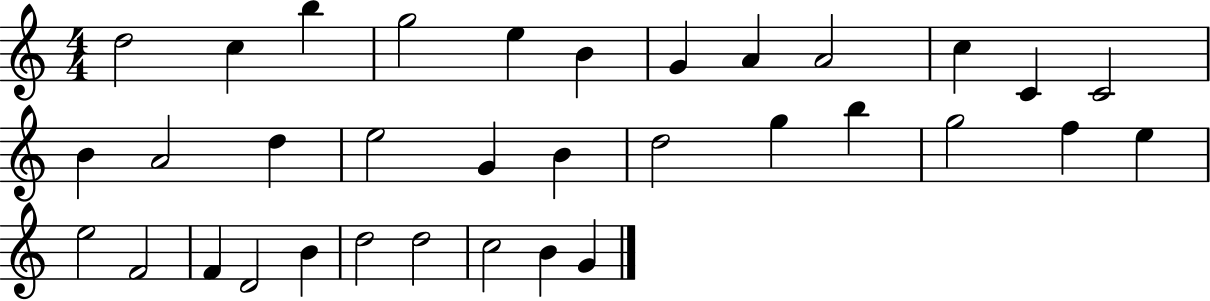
{
  \clef treble
  \numericTimeSignature
  \time 4/4
  \key c \major
  d''2 c''4 b''4 | g''2 e''4 b'4 | g'4 a'4 a'2 | c''4 c'4 c'2 | \break b'4 a'2 d''4 | e''2 g'4 b'4 | d''2 g''4 b''4 | g''2 f''4 e''4 | \break e''2 f'2 | f'4 d'2 b'4 | d''2 d''2 | c''2 b'4 g'4 | \break \bar "|."
}